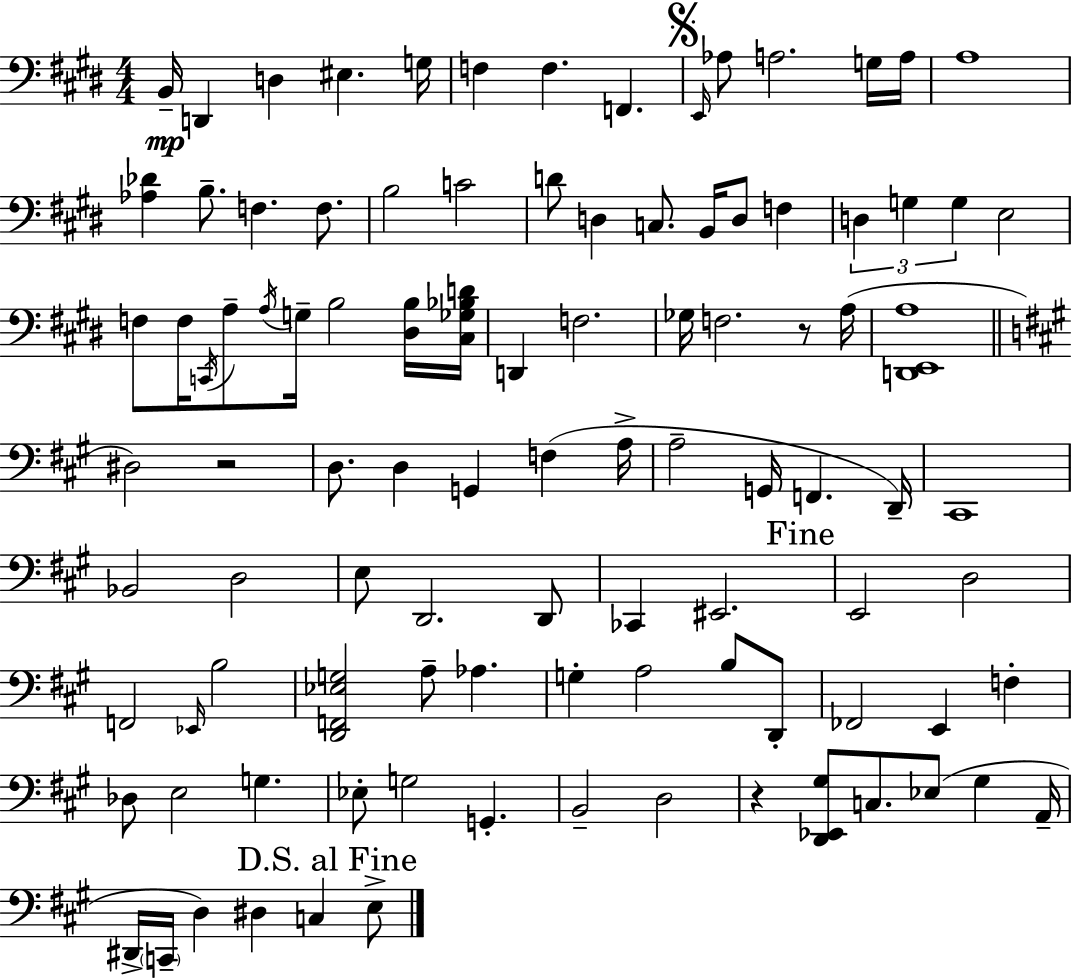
B2/s D2/q D3/q E#3/q. G3/s F3/q F3/q. F2/q. {E2/s} Ab3/e A3/h. G3/s A3/s A3/w [Ab3,Db4]/q B3/e. F3/q. F3/e. B3/h C4/h D4/e D3/q C3/e. B2/s D3/e F3/q 3(D3/q G3/q G3/q) E3/h F3/e F3/s {C2/s} A3/e {A3/s} G3/s B3/h [D#3,B3]/s [C#3,Gb3,Bb3,D4]/s D2/q F3/h. Gb3/s F3/h. R/e A3/s [D2,E2,A3]/w D#3/h R/h D3/e. D3/q G2/q F3/q A3/s A3/h G2/s F2/q. D2/s C#2/w Bb2/h D3/h E3/e D2/h. D2/e Cb2/q E#2/h. E2/h D3/h F2/h {Eb2/s} B3/h [D2,F2,Eb3,G3]/h A3/e Ab3/q. G3/q A3/h B3/e D2/e Fb2/h E2/q F3/q Db3/e E3/h G3/q. Eb3/e G3/h G2/q. B2/h D3/h R/q [D2,Eb2,G#3]/e C3/e. Eb3/e G#3/q A2/s D#2/s C2/s D3/q D#3/q C3/q E3/e